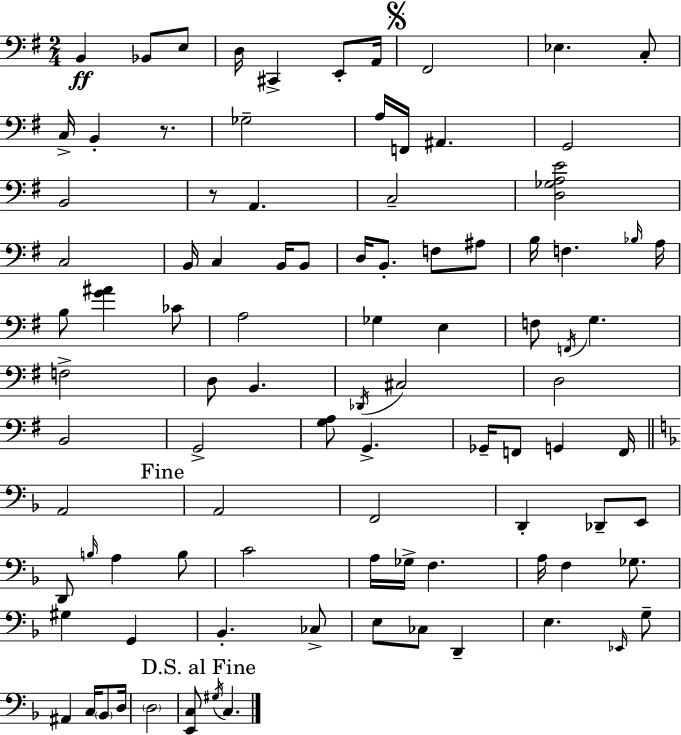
B2/q Bb2/e E3/e D3/s C#2/q E2/e A2/s F#2/h Eb3/q. C3/e C3/s B2/q R/e. Gb3/h A3/s F2/s A#2/q. G2/h B2/h R/e A2/q. C3/h [D3,Gb3,A3,E4]/h C3/h B2/s C3/q B2/s B2/e D3/s B2/e. F3/e A#3/e B3/s F3/q. {Bb3/s} A3/s B3/e [G4,A#4]/q Cb4/e A3/h Gb3/q E3/q F3/e {F2/s} G3/q. F3/h D3/e B2/q. {Db2/s} C#3/h D3/h B2/h G2/h [G3,A3]/e G2/q. Gb2/s F2/e G2/q F2/s A2/h A2/h F2/h D2/q Db2/e E2/e D2/e {B3/s} A3/q B3/e C4/h A3/s Gb3/s F3/q. A3/s F3/q Gb3/e. G#3/q G2/q Bb2/q. Cb3/e E3/e Cb3/e D2/q E3/q. {Eb2/s} G3/e A#2/q C3/s Bb2/e D3/s D3/h [E2,C3]/e {G#3/s} C3/q.